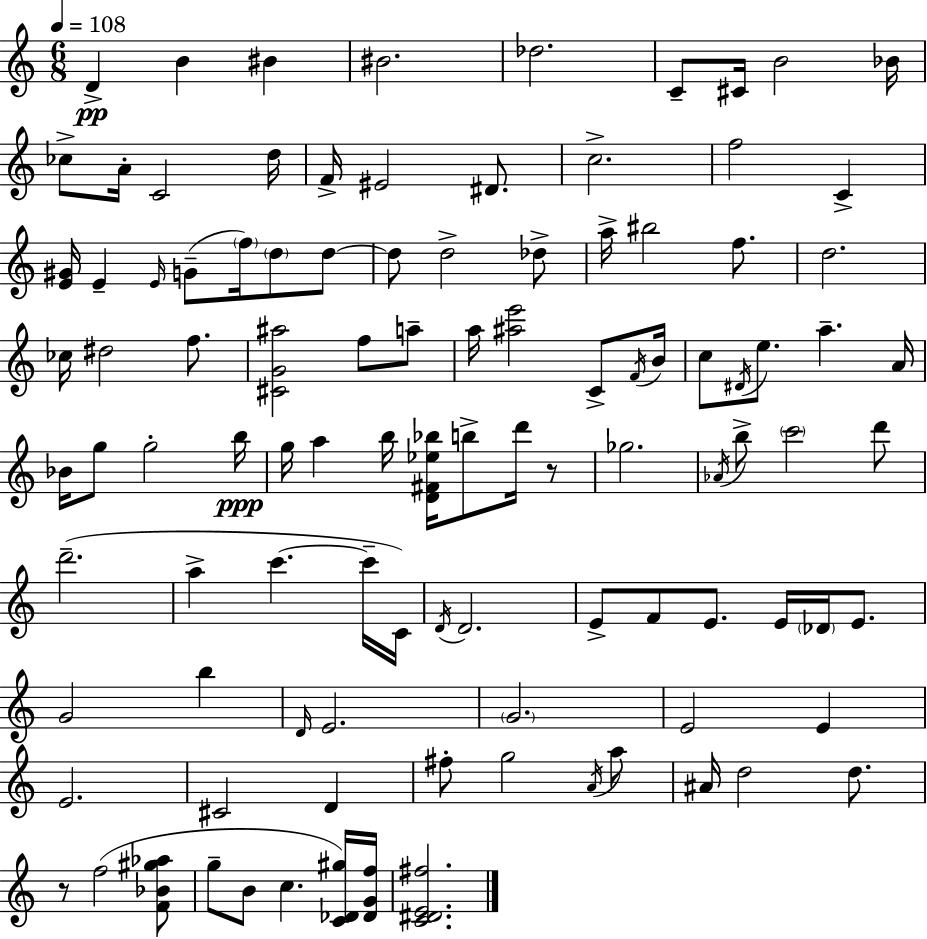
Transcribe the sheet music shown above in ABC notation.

X:1
T:
M:6/8
L:1/8
Q:1/4=108
K:Am
!pp!!accent!D2 B2 ^B2 | ^B6 | _d6 | !tenuto!C ^C/2 B4 _B/2 |
!accent!_c .A/2 =C4 d/2 | !accent!F/2 ^E4 ^D3/2 | !accent!c6 | f4 !accent!C2 |
[E^G]/2 !tenuto!E2 {E/2} (!tenuto!=G f/2) d d- | d !accent!d4 !accent!_d | !accent!a/2 ^b4 f3/2 | d6 |
_c/2 ^d4 f3/2 | [^CG^a]4 f !tenuto!=a | a/2 [^ae']4 !accent!C {/F/2} B/2 | c {/^D/2} e3/2 !tenuto!a3 A/2 |
_B/2 g .g4 !ppp!=b/2 | g/2 a2 b/2 [D^F_e_b]/2 !accent!=b d'/2 z | _g6 | {/_A/2} !accent!b c'4 d' |
(!tenuto!d'6 | !accent!a2 c'3- !tenuto!c'/2 C/2) | {/D/2} D6 | !accent!E F E3/2 E/2 _D/2 E3/2 |
G4 b2 | {D/2} E6 | G6 | E4 E2 |
E6 | ^C4 D2 | .^f g4 {/A/2} a | ^A/2 d4 d3/2 |
z (f4 [F_B^g_a] | !tenuto!g B c3 [C_D^g]/2) [_D=Gf]/2 | [C^DE^f]6 |]